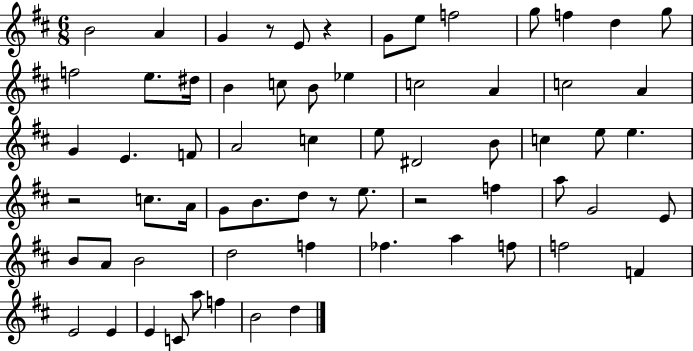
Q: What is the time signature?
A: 6/8